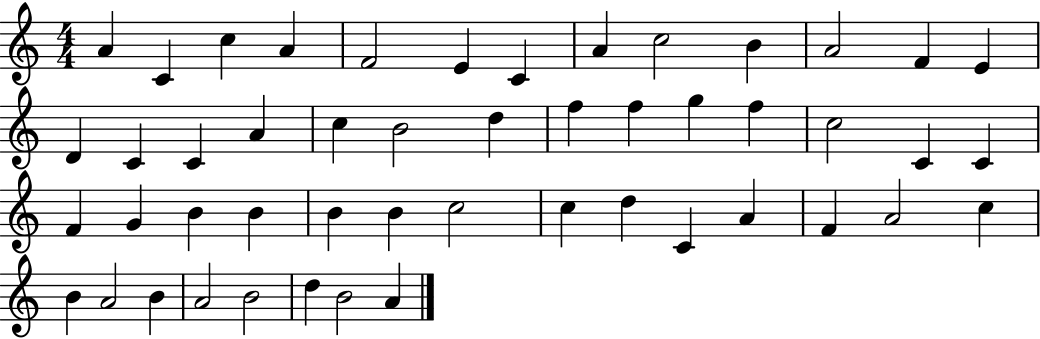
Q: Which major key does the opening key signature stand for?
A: C major